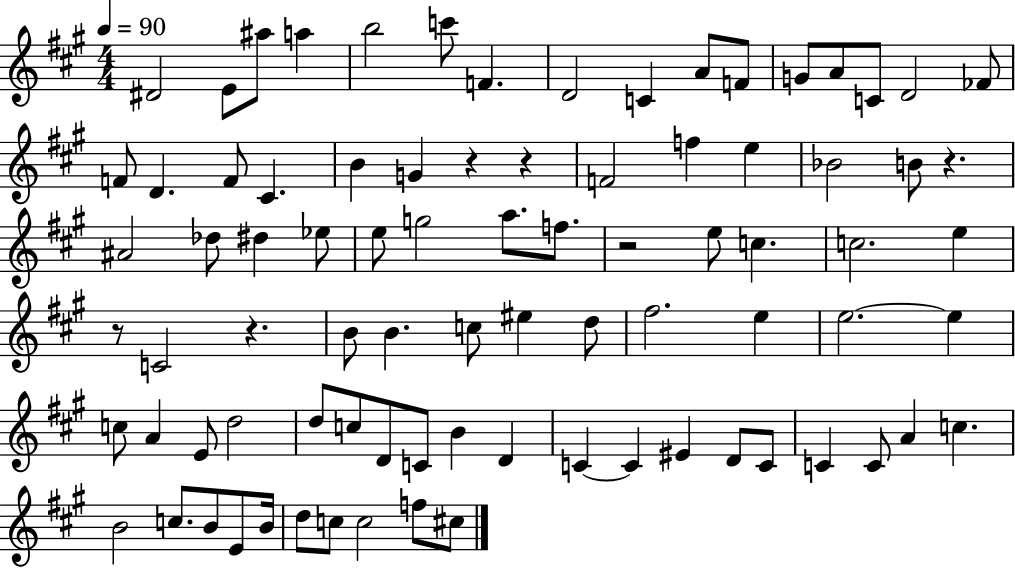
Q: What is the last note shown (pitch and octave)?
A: C#5